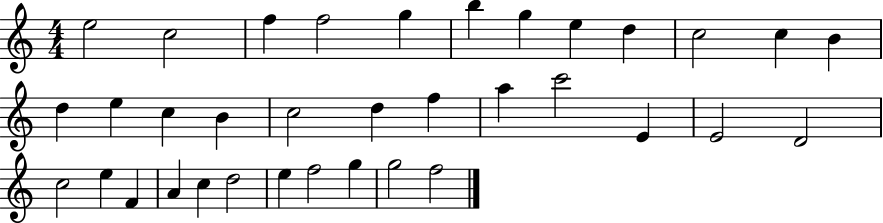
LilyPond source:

{
  \clef treble
  \numericTimeSignature
  \time 4/4
  \key c \major
  e''2 c''2 | f''4 f''2 g''4 | b''4 g''4 e''4 d''4 | c''2 c''4 b'4 | \break d''4 e''4 c''4 b'4 | c''2 d''4 f''4 | a''4 c'''2 e'4 | e'2 d'2 | \break c''2 e''4 f'4 | a'4 c''4 d''2 | e''4 f''2 g''4 | g''2 f''2 | \break \bar "|."
}